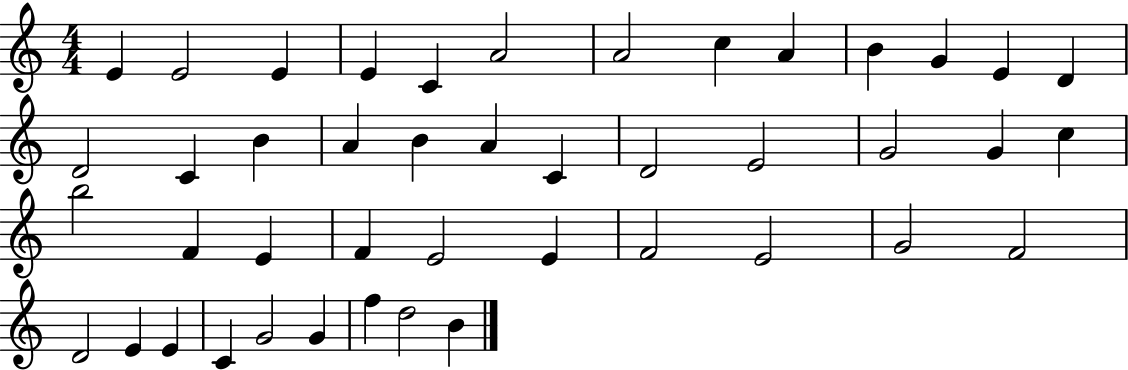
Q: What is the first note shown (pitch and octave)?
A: E4